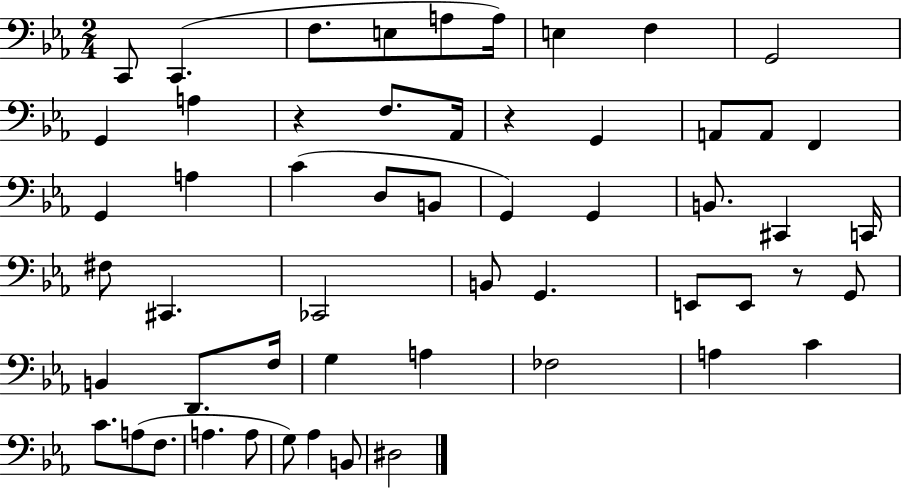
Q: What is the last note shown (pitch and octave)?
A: D#3